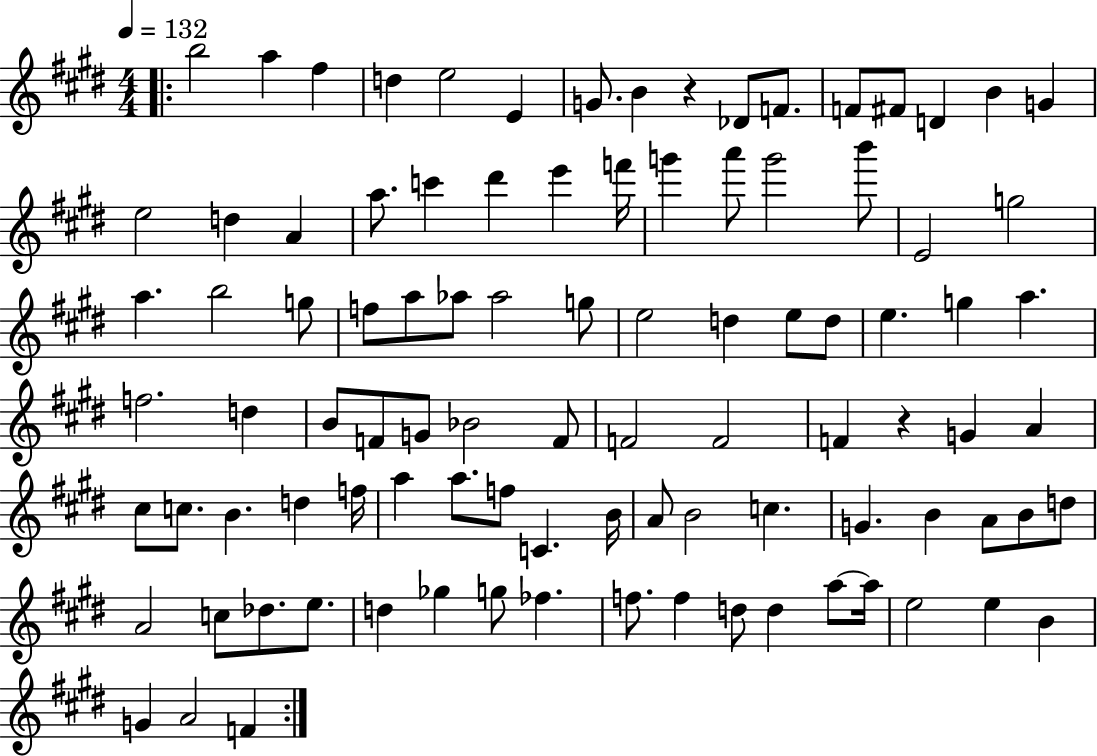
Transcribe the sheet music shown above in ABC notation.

X:1
T:
M:4/4
L:1/8
Q:1/4=132
K:E
|: b4 a2 f2 | =d2 e4 E2 | =G3/2 B2 z2 _D =F3/2 | =F ^F =D2 B2 =G2 |
e4 =d2 A2 | a3/2 =c'2 d'2 e'2 =f'/2 | =g'2 a' =g'4 b' | E4 =g4 |
a3 b4 =g | =f a _a _a4 =g | e4 =d2 e =d | e3 =g2 a3 |
=f6 =d2 | B =F =G _B4 =F | =F4 =F4 | =F2 z2 =G2 A2 |
c =c3/2 B3 =d2 =f/2 | a2 a3/2 =f =C3 B/2 | A B4 =c3 | =G3 B2 A B =d |
A4 =c _d3/2 e3/2 | =d2 _g2 =g _f3 | =f3/2 =f2 =d =d2 a- a/2 | e4 e2 B2 |
=G2 A4 =F2 :|